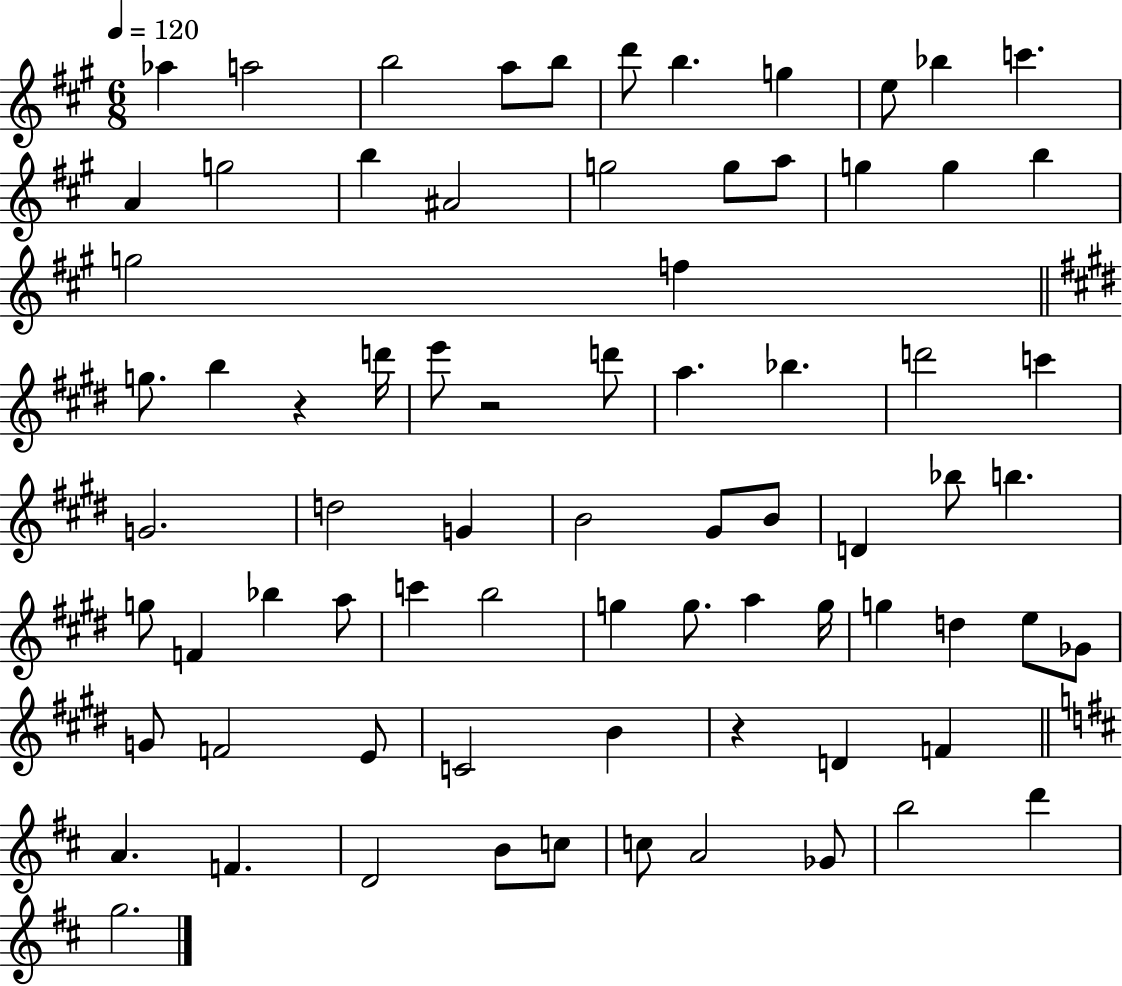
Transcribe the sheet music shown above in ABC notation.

X:1
T:
M:6/8
L:1/8
Q:1/4=120
K:A
_a2 =a4 | b4 a b | d' b3 =g2 | e _b2 =c'3 |
A2 =g4 | b2 ^A4 | =g4 =g a | =g2 =g2 b2 |
=g4 =f2 ||
K:E
=g3/2 b2 z2 =d'/2 | e' z4 =d' | a3 _b3 | =d'4 =c'2 |
=G6 | =d4 =G2 | B4 G B | =D2 _b =b3 |
=g =F2 _b2 a | =c'2 b4 | =g2 =g3/2 a2 =g/2 | =g2 =d2 e _G |
=G =F4 E | =C4 B2 | z2 =D2 =F2 ||
K:Bm
A3 =F3 | D4 B =c | =c A4 _G | b4 d'2 |
g6 |]